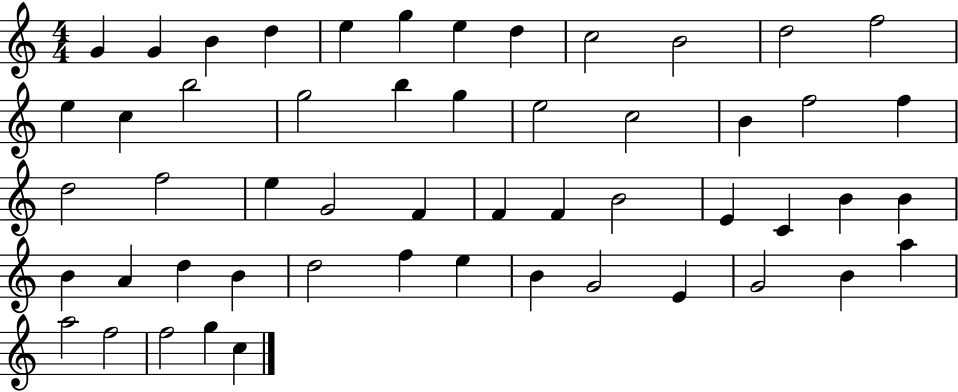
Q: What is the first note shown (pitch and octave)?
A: G4